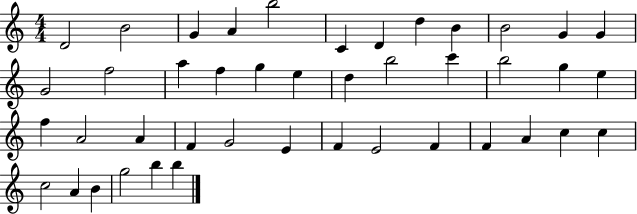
X:1
T:
M:4/4
L:1/8
K:C
D4 B4 | G2 A2 b4 | C2 D2 d2 B2 | B4 G2 G2 |
G4 f4 | a2 f2 g2 e2 | d2 b4 c'2 | b4 g2 e2 |
f2 A4 A2 | F2 G4 E2 | F2 E4 F2 | F2 A2 c2 c2 |
c4 A2 B2 | g4 b2 b2 |]